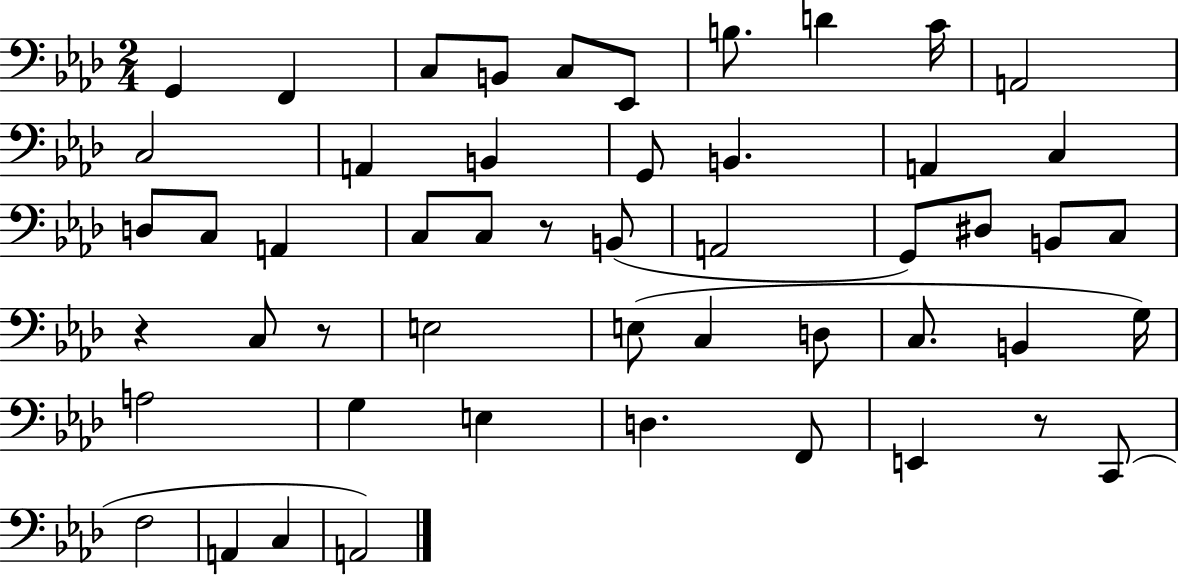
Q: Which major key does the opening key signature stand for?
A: Ab major